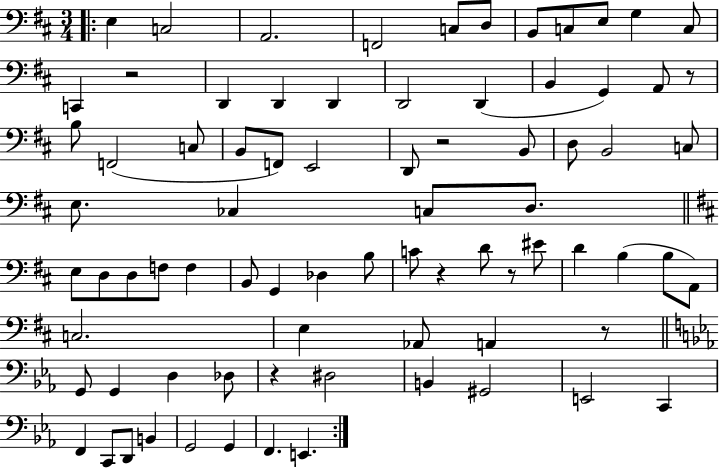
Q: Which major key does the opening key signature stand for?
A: D major